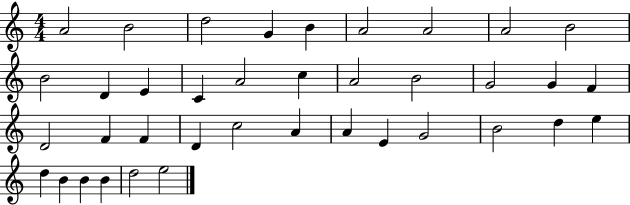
X:1
T:
M:4/4
L:1/8
K:C
A4 B4 | d4 G2 B2 | A4 A4 | A4 B4 |
B4 D2 E2 | C2 A4 c2 | A4 B4 | G4 G2 F2 |
D4 F2 F2 | D2 c4 A2 | A2 E2 G4 | B4 d2 e2 |
d2 B2 B2 B2 | d4 e4 |]